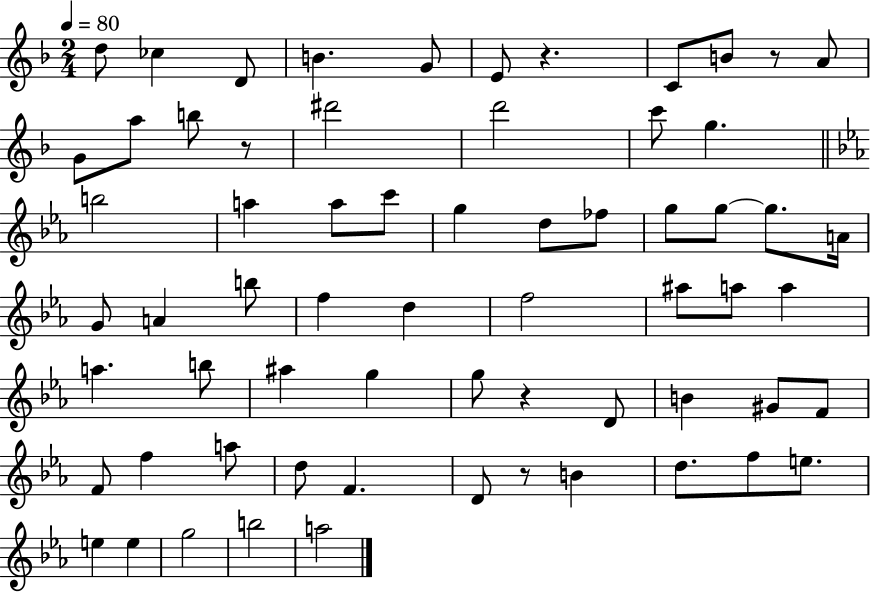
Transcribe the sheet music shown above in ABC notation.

X:1
T:
M:2/4
L:1/8
Q:1/4=80
K:F
d _c2 D | =B3 G | E z3 | C =B z A |
G a =b z | ^d'4 | d'4 | c' g3 ||
K:Cm
=b4 | =a2 =a c' | g2 d _f | g g- g3/2 =A/2 |
G =A2 =b | f2 d2 | f4 | ^a =a =a2 |
=a3 =b | ^a2 g2 | g z2 D | =B2 ^G F |
F f2 =a | d F3 | D z =B2 | d3/2 f =e3/2 |
=e2 =e2 | g4 | =b4 | =a4 |]